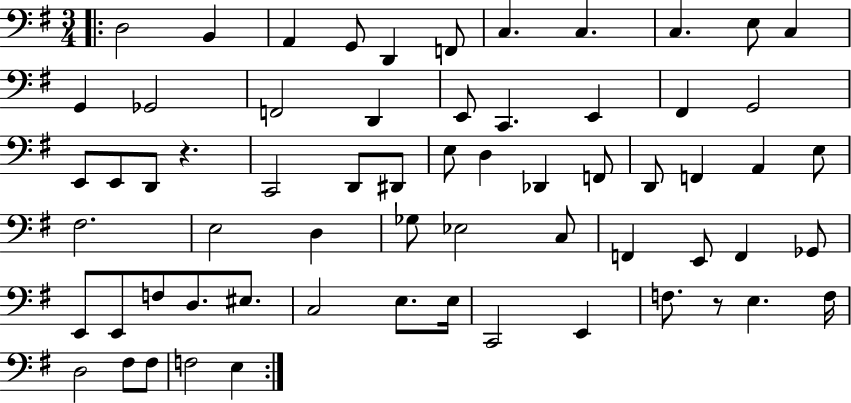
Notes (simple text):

D3/h B2/q A2/q G2/e D2/q F2/e C3/q. C3/q. C3/q. E3/e C3/q G2/q Gb2/h F2/h D2/q E2/e C2/q. E2/q F#2/q G2/h E2/e E2/e D2/e R/q. C2/h D2/e D#2/e E3/e D3/q Db2/q F2/e D2/e F2/q A2/q E3/e F#3/h. E3/h D3/q Gb3/e Eb3/h C3/e F2/q E2/e F2/q Gb2/e E2/e E2/e F3/e D3/e. E#3/e. C3/h E3/e. E3/s C2/h E2/q F3/e. R/e E3/q. F3/s D3/h F#3/e F#3/e F3/h E3/q